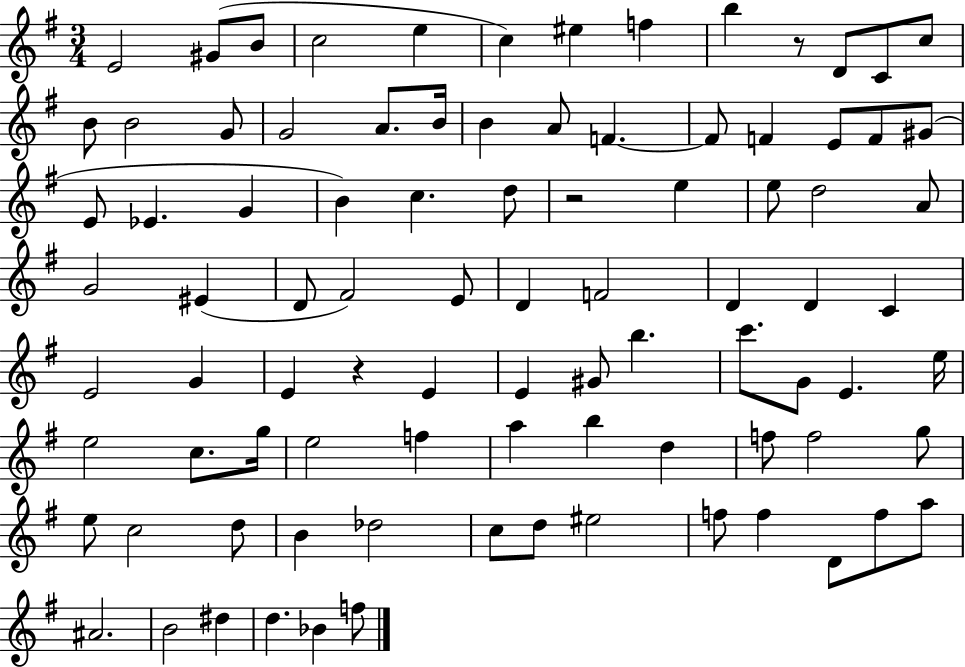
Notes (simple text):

E4/h G#4/e B4/e C5/h E5/q C5/q E#5/q F5/q B5/q R/e D4/e C4/e C5/e B4/e B4/h G4/e G4/h A4/e. B4/s B4/q A4/e F4/q. F4/e F4/q E4/e F4/e G#4/e E4/e Eb4/q. G4/q B4/q C5/q. D5/e R/h E5/q E5/e D5/h A4/e G4/h E#4/q D4/e F#4/h E4/e D4/q F4/h D4/q D4/q C4/q E4/h G4/q E4/q R/q E4/q E4/q G#4/e B5/q. C6/e. G4/e E4/q. E5/s E5/h C5/e. G5/s E5/h F5/q A5/q B5/q D5/q F5/e F5/h G5/e E5/e C5/h D5/e B4/q Db5/h C5/e D5/e E#5/h F5/e F5/q D4/e F5/e A5/e A#4/h. B4/h D#5/q D5/q. Bb4/q F5/e